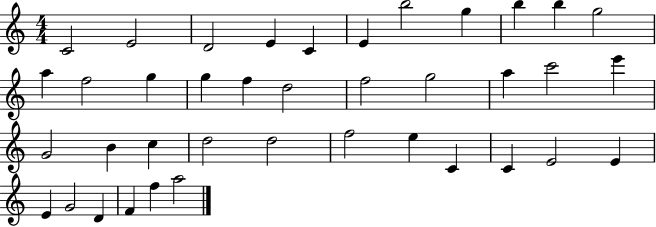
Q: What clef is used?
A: treble